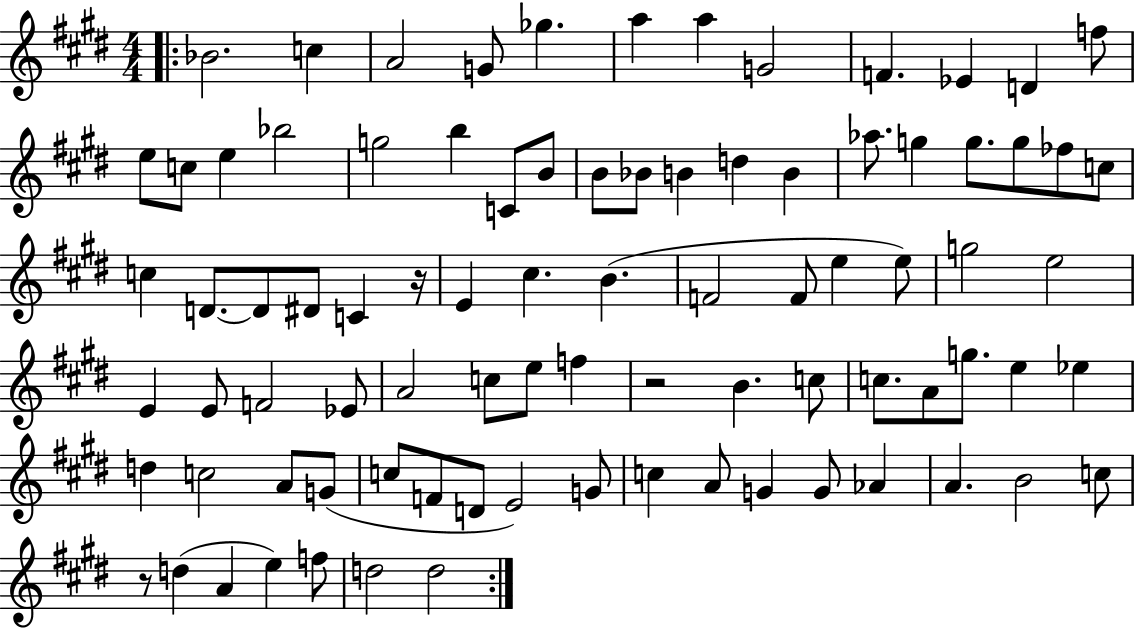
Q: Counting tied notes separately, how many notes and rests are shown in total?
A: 86